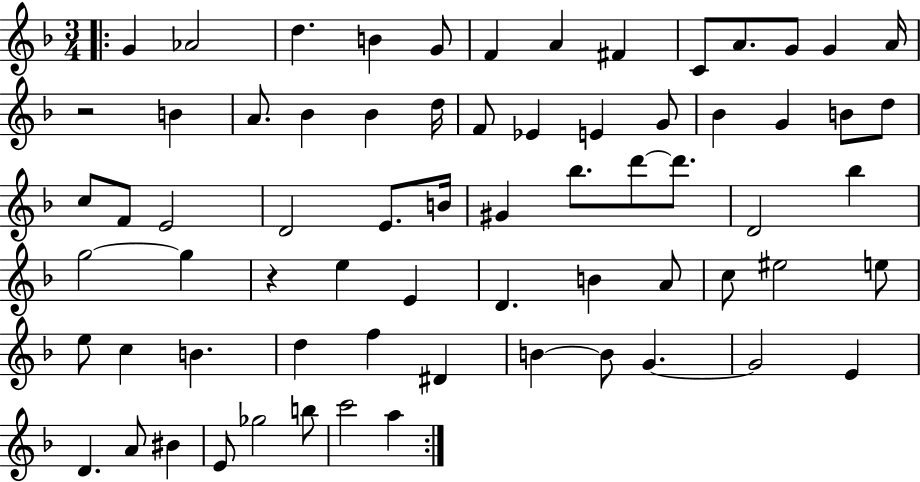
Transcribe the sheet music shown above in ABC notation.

X:1
T:
M:3/4
L:1/8
K:F
|: G2 _A4 | d3 =B2 G | F2 A2 ^F2 | C A3/2 G G2 A/2 |
z4 =B2 | A3/2 B2 B2 d/2 | F _E2 =E2 G | B2 G2 =B d |
c F E4 | D4 E3/2 =B/2 | ^G2 b3/2 d'- d'3/2 | D4 b2 |
g4- g2 | z2 e2 E2 | D3 =B2 A | c ^e4 =e |
e c2 =B3 | d2 f2 ^D2 | =B2- =B G3- | G4 E2 |
D3 A ^B2 | E _g4 =b | c'4 a2 :|